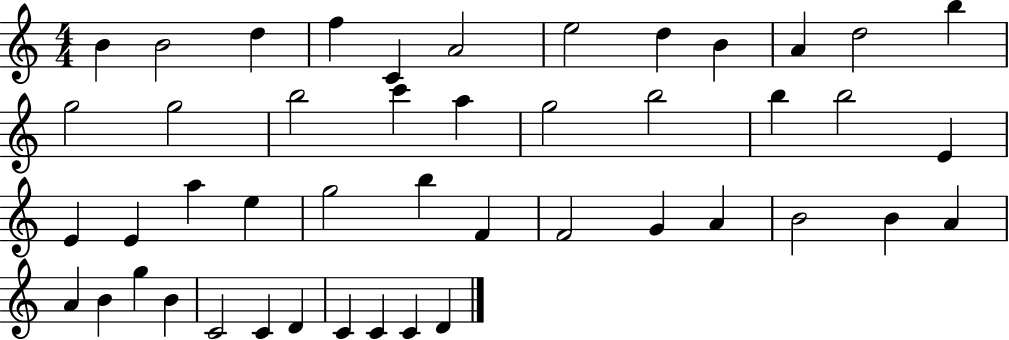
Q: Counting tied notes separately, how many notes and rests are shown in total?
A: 46